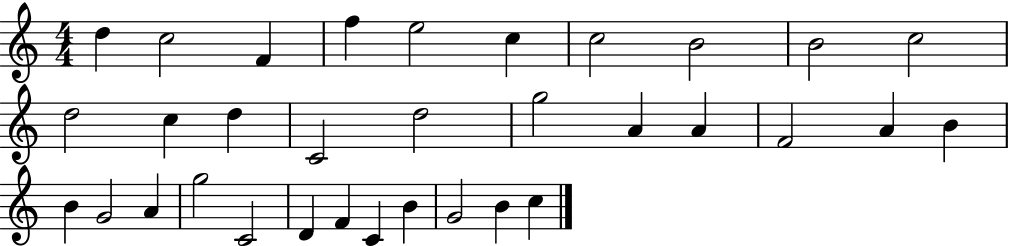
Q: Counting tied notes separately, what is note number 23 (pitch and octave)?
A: G4